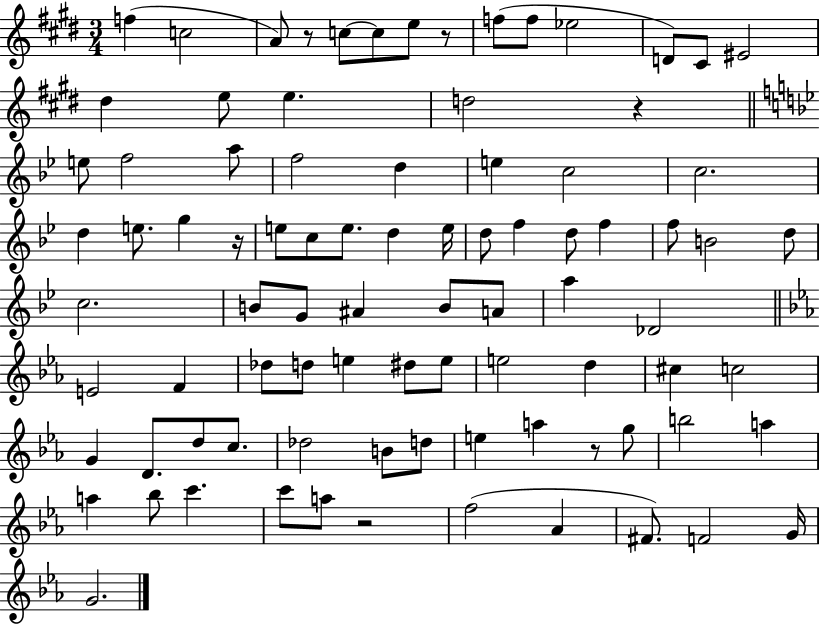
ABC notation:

X:1
T:
M:3/4
L:1/8
K:E
(=f2 =c4 | A) z =c- =c e z | (=f =f _e4 | =D) C ^E4 |
d2 e e3 | =d4 z2 ||
K:Gm
=e f4 a | f4 d2 | =e2 c4 | c6 |
d2 =e3/2 g2 z/2 | =e c =e3/2 d2 =e/2 | d f2 d f2 | f =B4 d |
c6 | =B G ^A2 =B =A | a2 _D4 ||
K:Eb
=E4 F2 | _d =d =e2 ^d =e | =e4 d2 | ^c2 =c4 |
G2 D3/2 d c3/2 | _d4 =B =d | =e2 =a2 z g | =b4 =a2 |
=a2 b c'3 | c' =a z4 | (f4 A2 | ^F3/2) =F4 G/2 |
G6 |]